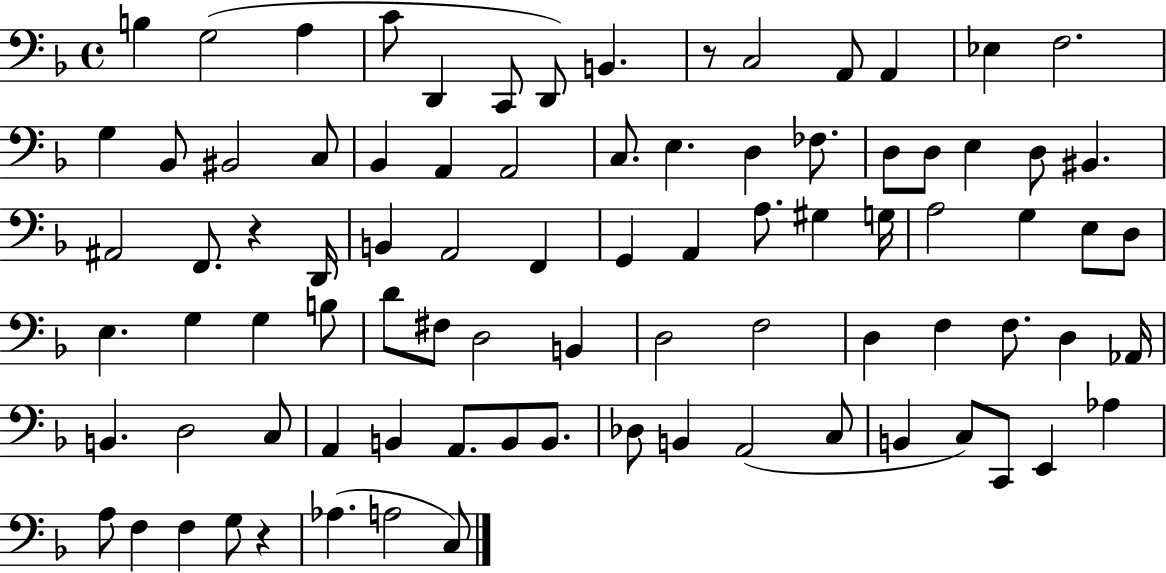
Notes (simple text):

B3/q G3/h A3/q C4/e D2/q C2/e D2/e B2/q. R/e C3/h A2/e A2/q Eb3/q F3/h. G3/q Bb2/e B#2/h C3/e Bb2/q A2/q A2/h C3/e. E3/q. D3/q Fb3/e. D3/e D3/e E3/q D3/e B#2/q. A#2/h F2/e. R/q D2/s B2/q A2/h F2/q G2/q A2/q A3/e. G#3/q G3/s A3/h G3/q E3/e D3/e E3/q. G3/q G3/q B3/e D4/e F#3/e D3/h B2/q D3/h F3/h D3/q F3/q F3/e. D3/q Ab2/s B2/q. D3/h C3/e A2/q B2/q A2/e. B2/e B2/e. Db3/e B2/q A2/h C3/e B2/q C3/e C2/e E2/q Ab3/q A3/e F3/q F3/q G3/e R/q Ab3/q. A3/h C3/e